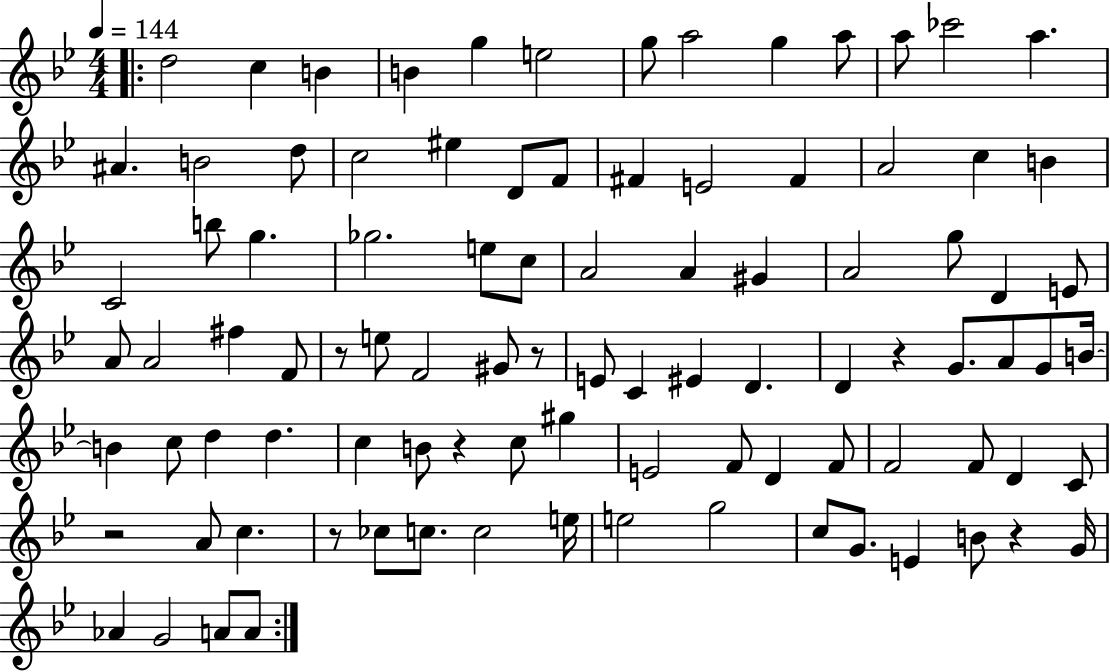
X:1
T:
M:4/4
L:1/8
Q:1/4=144
K:Bb
|: d4 c2 =B2 | =B2 g2 =e4 | g a4 g2 a | a _c'4 a3 |
^A3 =B4 d | c4 ^e2 D F | ^F2 =E4 ^F2 | A4 c2 =B2 |
C4 =b g3 | _g6 =e c | A4 A2 ^G2 | A4 g D2 =E |
A A4 ^f2 =F | z =e F4 ^G z | =E C2 ^E2 D3 | D2 z2 G3/2 A G =B/2- |
=B2 c d2 d3 | c2 =B z2 c ^g2 | =E4 F D2 F | F4 F D2 C |
z4 A c3 | z _c =c3/2 =c4 =e/2 | =e4 g4 | c G3/2 =E2 =B z2 G/2 |
_A2 G4 =A =A :|